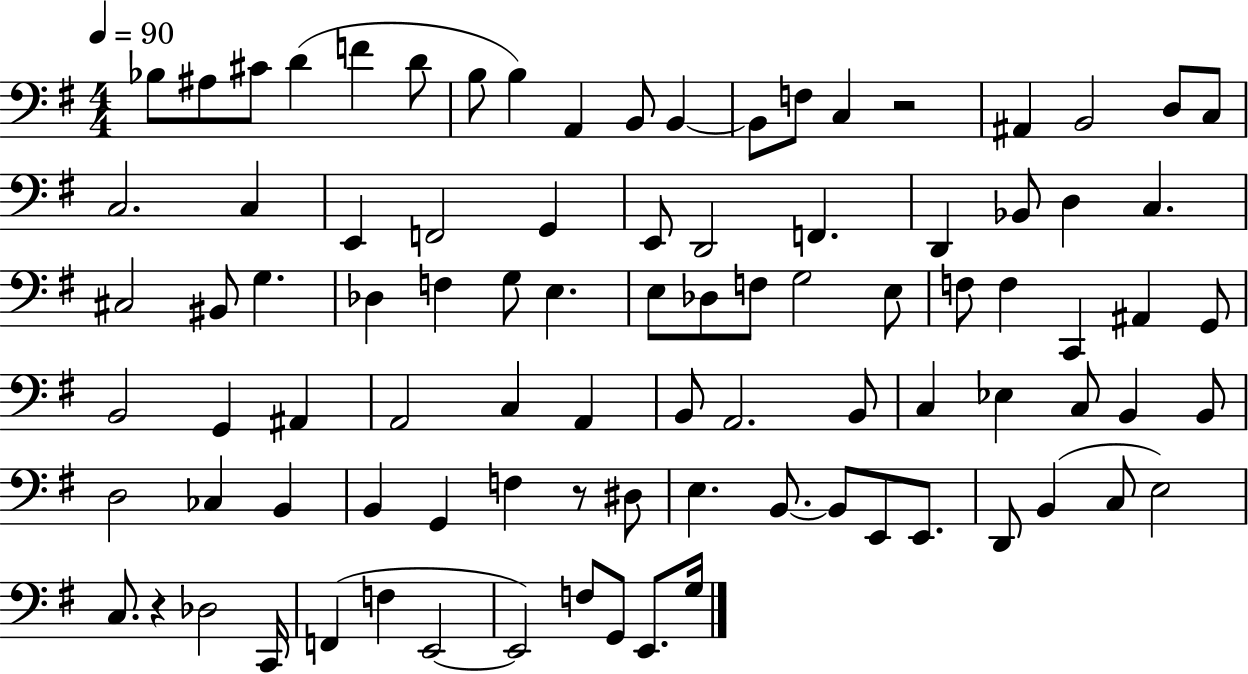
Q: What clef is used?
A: bass